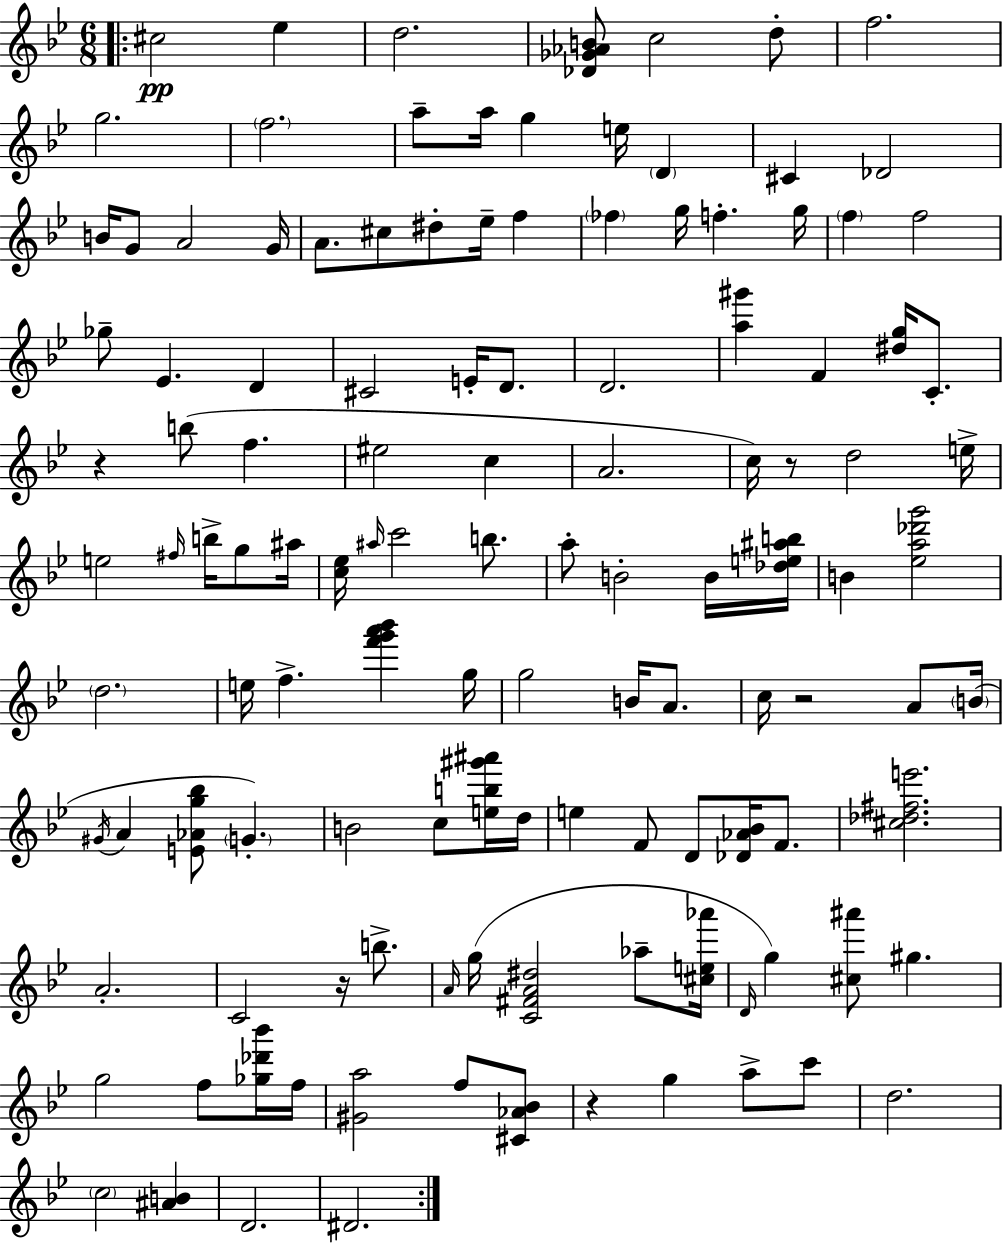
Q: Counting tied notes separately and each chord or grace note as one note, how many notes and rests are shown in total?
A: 122